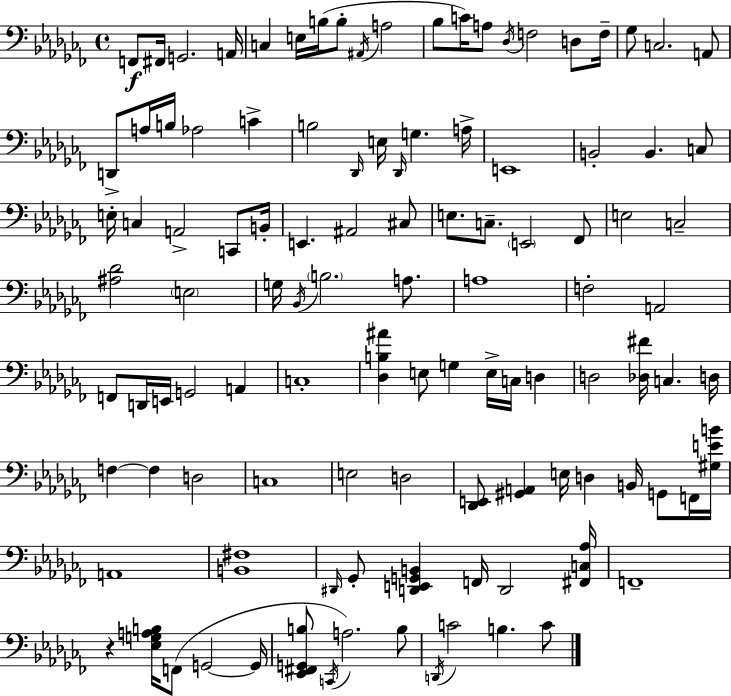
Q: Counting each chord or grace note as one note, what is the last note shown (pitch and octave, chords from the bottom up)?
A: C4